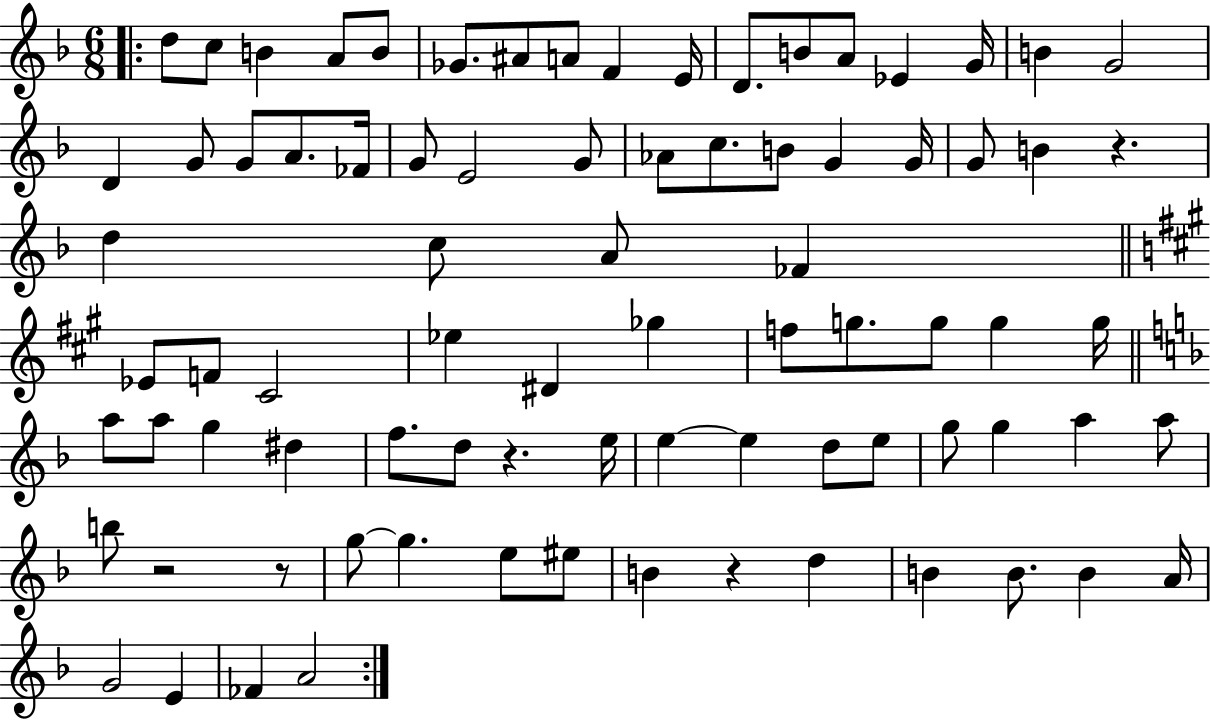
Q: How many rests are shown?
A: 5